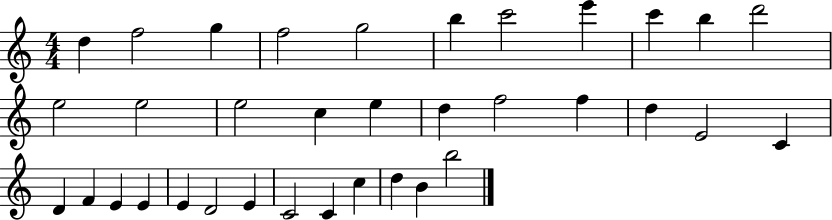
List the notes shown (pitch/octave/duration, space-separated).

D5/q F5/h G5/q F5/h G5/h B5/q C6/h E6/q C6/q B5/q D6/h E5/h E5/h E5/h C5/q E5/q D5/q F5/h F5/q D5/q E4/h C4/q D4/q F4/q E4/q E4/q E4/q D4/h E4/q C4/h C4/q C5/q D5/q B4/q B5/h